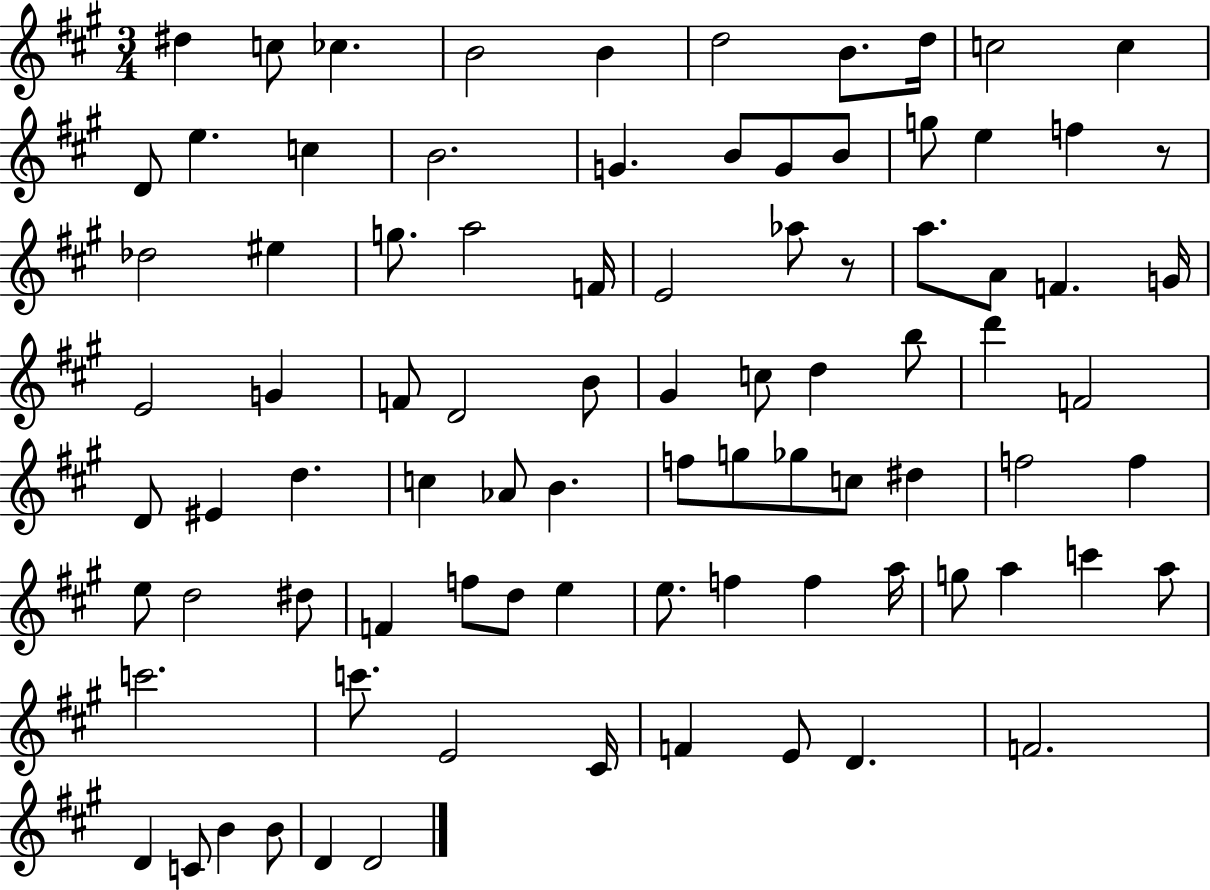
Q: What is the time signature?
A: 3/4